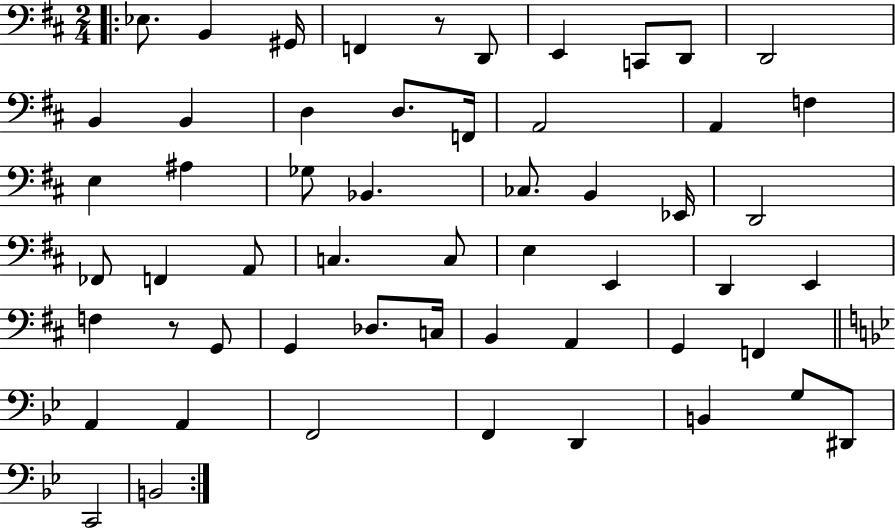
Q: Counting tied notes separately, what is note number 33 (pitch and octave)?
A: D2